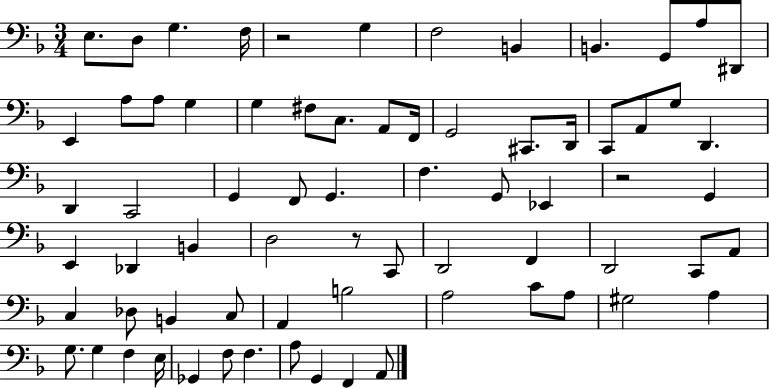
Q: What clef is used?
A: bass